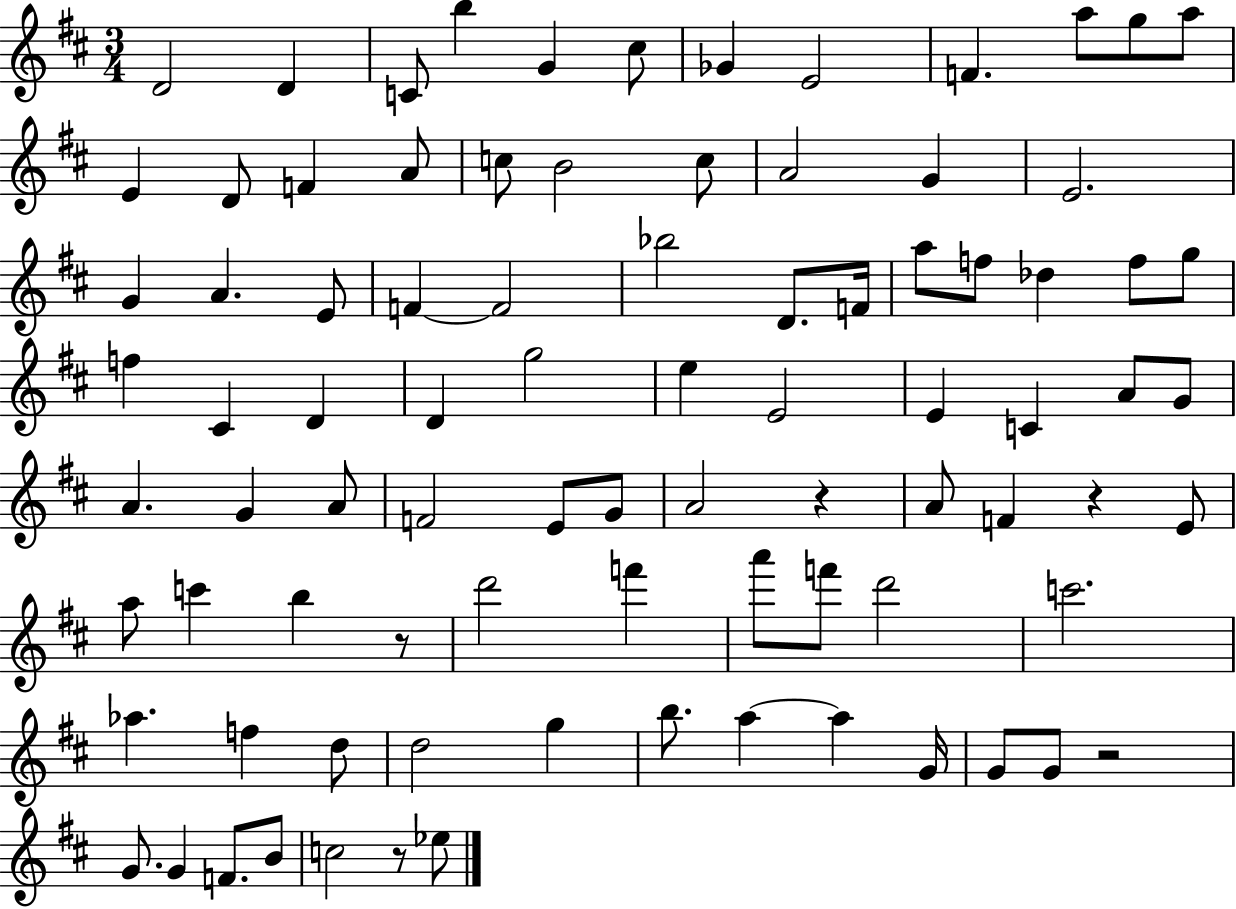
X:1
T:
M:3/4
L:1/8
K:D
D4 D2 | =C b2 G2 ^c | _G2 E4 | =F3 a g a |
E2 D =F2 A | =c B4 =c | A4 G2 | E6 |
G2 A3 E | =F2- =F4 | _b4 D3/2 =F/2 | a =f _d2 =f g |
=f2 C2 D2 | D2 g4 | e2 E4 | E2 =C2 A G |
A3 G2 A | =F4 E G | A4 z2 | A =F2 z2 E |
a =c'2 b2 z | d'4 =f'2 | a' =f' d'4 | =c'6 |
_a3 =f2 d | d4 g2 | b3/2 a2- a2 G/2 | G G z4 |
G3/2 G2 =F3/2 B | =c4 z _e |]